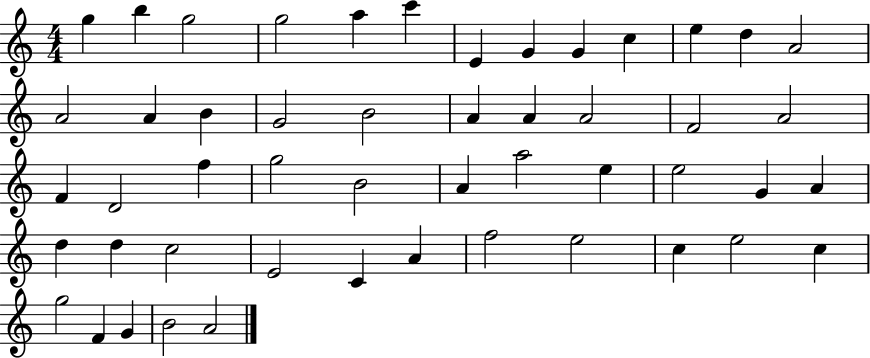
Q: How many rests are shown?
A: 0